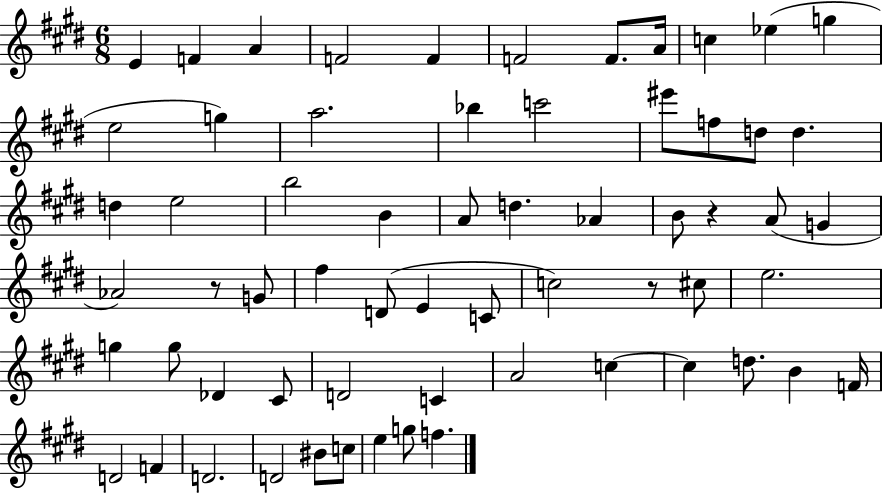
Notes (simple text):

E4/q F4/q A4/q F4/h F4/q F4/h F4/e. A4/s C5/q Eb5/q G5/q E5/h G5/q A5/h. Bb5/q C6/h E#6/e F5/e D5/e D5/q. D5/q E5/h B5/h B4/q A4/e D5/q. Ab4/q B4/e R/q A4/e G4/q Ab4/h R/e G4/e F#5/q D4/e E4/q C4/e C5/h R/e C#5/e E5/h. G5/q G5/e Db4/q C#4/e D4/h C4/q A4/h C5/q C5/q D5/e. B4/q F4/s D4/h F4/q D4/h. D4/h B#4/e C5/e E5/q G5/e F5/q.